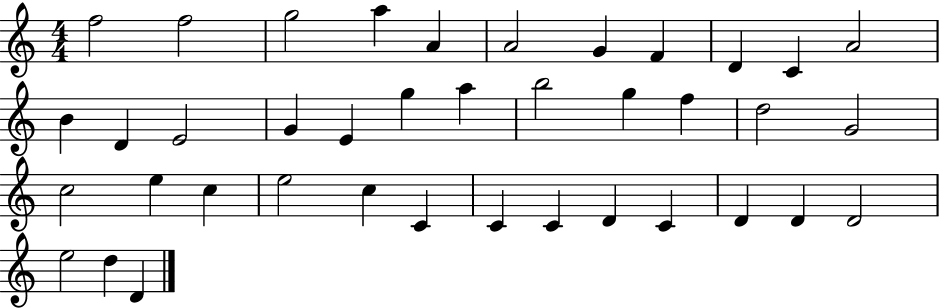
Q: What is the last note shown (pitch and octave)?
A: D4